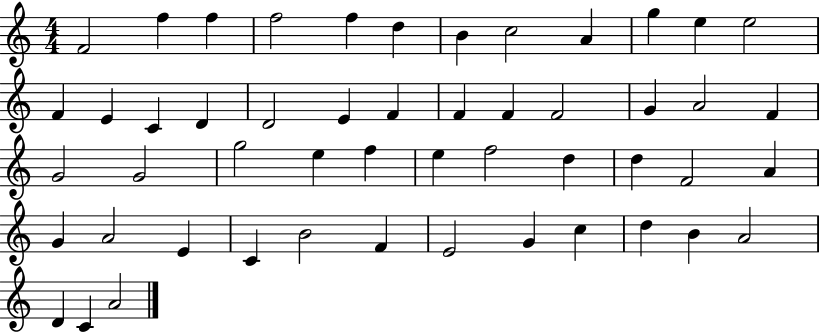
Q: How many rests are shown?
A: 0